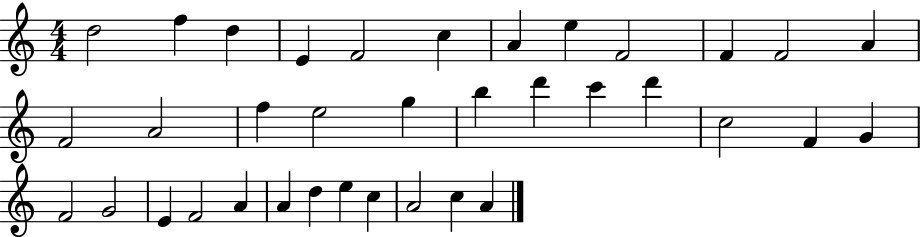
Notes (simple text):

D5/h F5/q D5/q E4/q F4/h C5/q A4/q E5/q F4/h F4/q F4/h A4/q F4/h A4/h F5/q E5/h G5/q B5/q D6/q C6/q D6/q C5/h F4/q G4/q F4/h G4/h E4/q F4/h A4/q A4/q D5/q E5/q C5/q A4/h C5/q A4/q